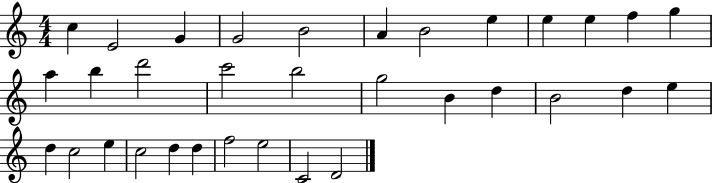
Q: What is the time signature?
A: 4/4